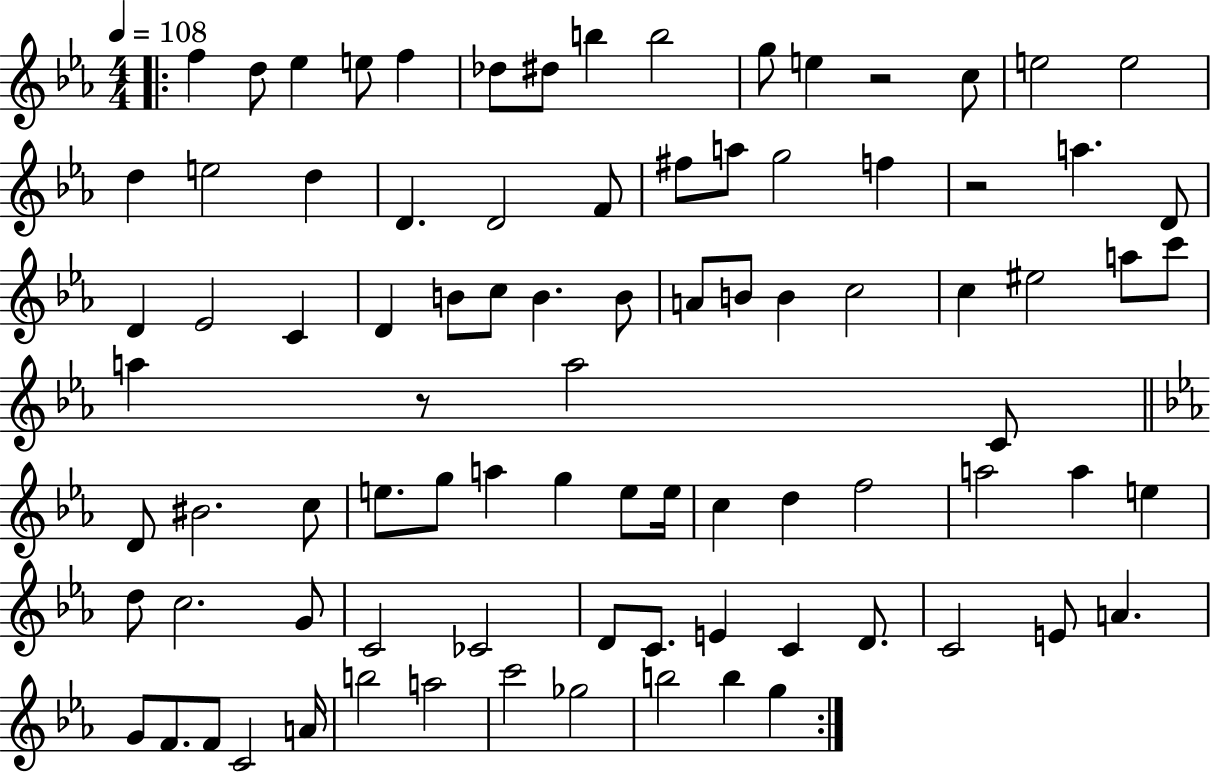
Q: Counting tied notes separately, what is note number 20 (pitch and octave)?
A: F4